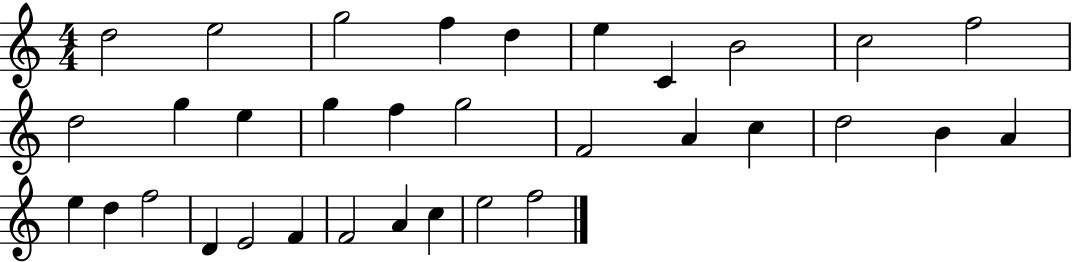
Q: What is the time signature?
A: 4/4